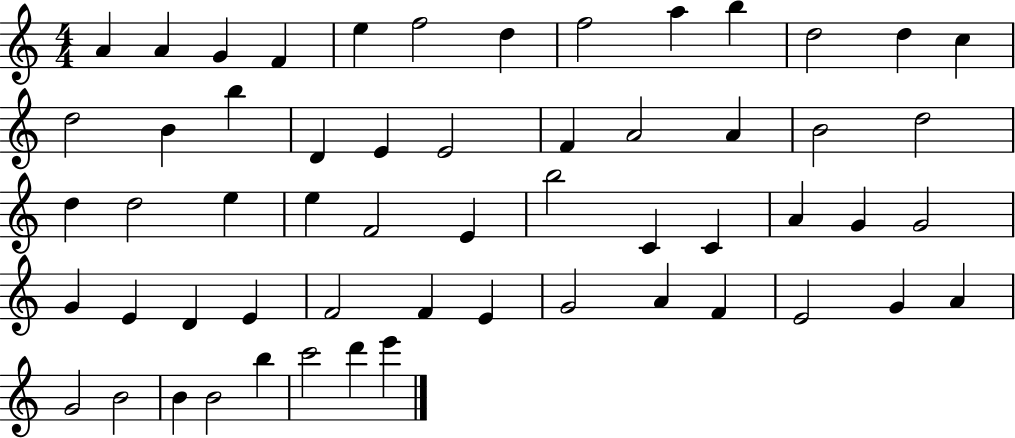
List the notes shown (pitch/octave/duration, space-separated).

A4/q A4/q G4/q F4/q E5/q F5/h D5/q F5/h A5/q B5/q D5/h D5/q C5/q D5/h B4/q B5/q D4/q E4/q E4/h F4/q A4/h A4/q B4/h D5/h D5/q D5/h E5/q E5/q F4/h E4/q B5/h C4/q C4/q A4/q G4/q G4/h G4/q E4/q D4/q E4/q F4/h F4/q E4/q G4/h A4/q F4/q E4/h G4/q A4/q G4/h B4/h B4/q B4/h B5/q C6/h D6/q E6/q